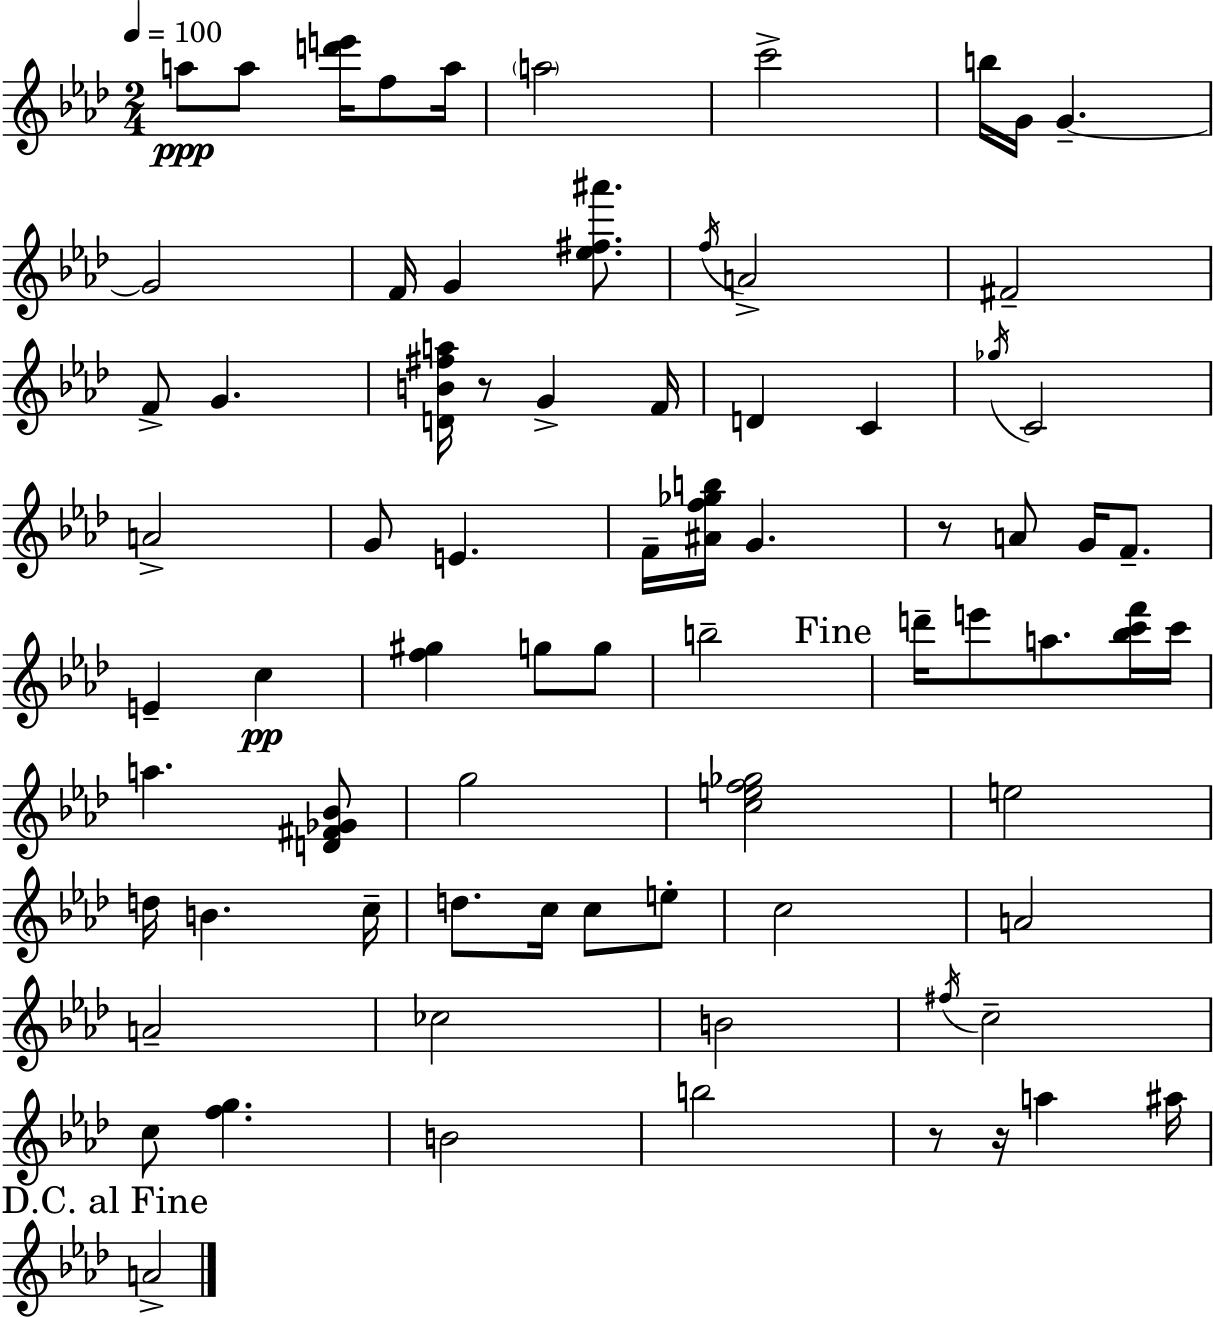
X:1
T:
M:2/4
L:1/8
Q:1/4=100
K:Ab
!ppp!=a =a [=d'=e']/2 f =a/2 | =a4 | !accent!c'4 | =b/2 G/2 !tenuto!G3- |
G4 | F/2 G2 [e^f^a']3/2 | {/f/2} !accent!=A4 | !tenuto!^F4 |
!accent!F G3 | [=D=B^f=a]/2 z !accent!G2 =F/2 | =D2 C2 | {/_g/2} C4 |
!accent!=A4 | G =E3 | !tenuto!F/2 [^Af_g=b]/2 =G3 | z =A G/2 !tenuto!F3/2 |
!tenuto!=E2 !pp!c2 | [f^g]2 =g =g | !tenuto!=b4 "^Fine"| !tenuto!=d'/2 =e' =a3/2 [bc'f']/2 c'/2 |
=a3 [=D^F_GB] | g4 | [c=ef_g]4 | =e4 |
=d/2 =B3 !tenuto!c/2 | =d3/2 c/2 c .=e | c4 | =A4 |
!tenuto!=A4 | _c4 | =B4 | {/^f/2} !tenuto!c4 |
c [fg]3 | =B4 | =b4 | z z/2 =a2 ^a/2 |
!accent!=A4 "^D.C. al Fine"|]